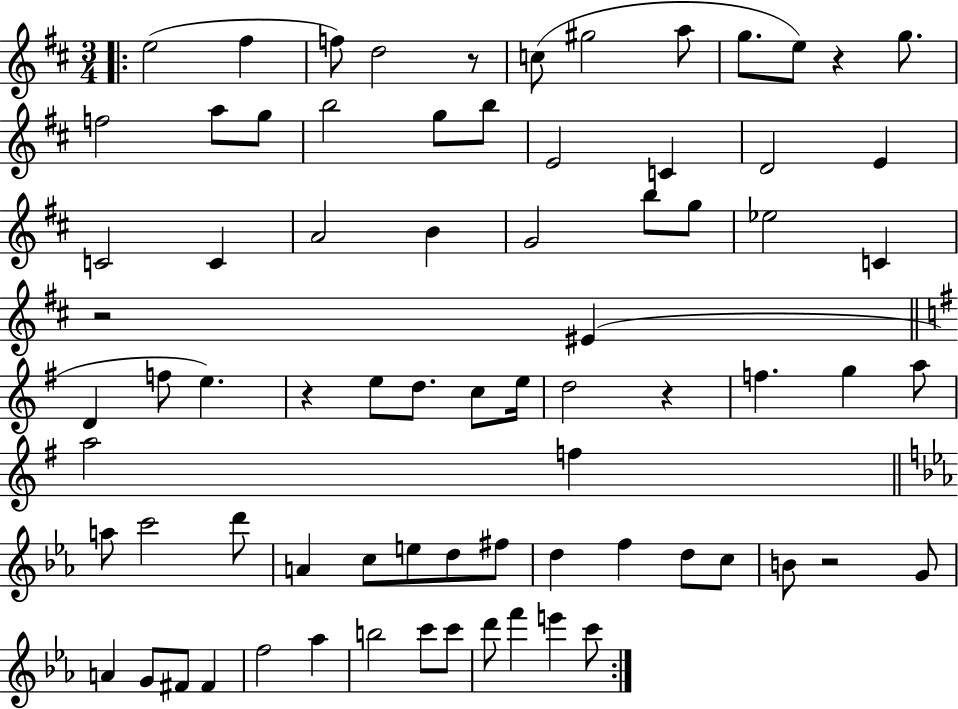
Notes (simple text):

E5/h F#5/q F5/e D5/h R/e C5/e G#5/h A5/e G5/e. E5/e R/q G5/e. F5/h A5/e G5/e B5/h G5/e B5/e E4/h C4/q D4/h E4/q C4/h C4/q A4/h B4/q G4/h B5/e G5/e Eb5/h C4/q R/h E#4/q D4/q F5/e E5/q. R/q E5/e D5/e. C5/e E5/s D5/h R/q F5/q. G5/q A5/e A5/h F5/q A5/e C6/h D6/e A4/q C5/e E5/e D5/e F#5/e D5/q F5/q D5/e C5/e B4/e R/h G4/e A4/q G4/e F#4/e F#4/q F5/h Ab5/q B5/h C6/e C6/e D6/e F6/q E6/q C6/e